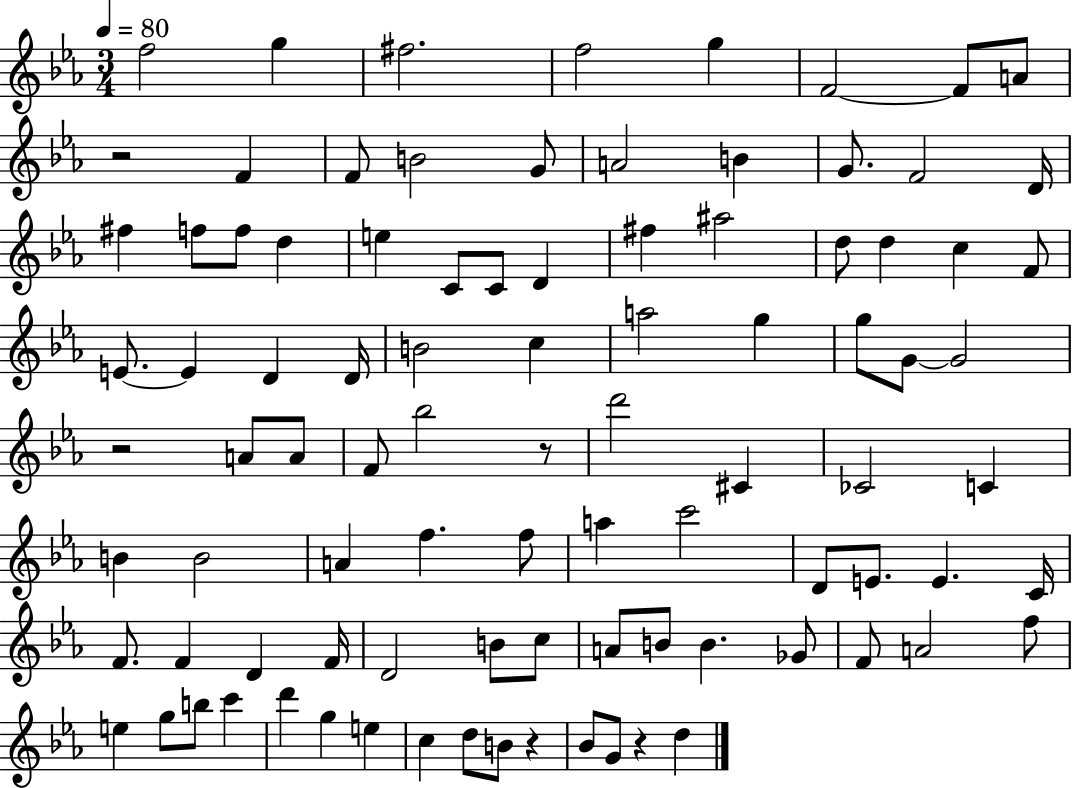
{
  \clef treble
  \numericTimeSignature
  \time 3/4
  \key ees \major
  \tempo 4 = 80
  f''2 g''4 | fis''2. | f''2 g''4 | f'2~ f'8 a'8 | \break r2 f'4 | f'8 b'2 g'8 | a'2 b'4 | g'8. f'2 d'16 | \break fis''4 f''8 f''8 d''4 | e''4 c'8 c'8 d'4 | fis''4 ais''2 | d''8 d''4 c''4 f'8 | \break e'8.~ e'4 d'4 d'16 | b'2 c''4 | a''2 g''4 | g''8 g'8~ g'2 | \break r2 a'8 a'8 | f'8 bes''2 r8 | d'''2 cis'4 | ces'2 c'4 | \break b'4 b'2 | a'4 f''4. f''8 | a''4 c'''2 | d'8 e'8. e'4. c'16 | \break f'8. f'4 d'4 f'16 | d'2 b'8 c''8 | a'8 b'8 b'4. ges'8 | f'8 a'2 f''8 | \break e''4 g''8 b''8 c'''4 | d'''4 g''4 e''4 | c''4 d''8 b'8 r4 | bes'8 g'8 r4 d''4 | \break \bar "|."
}